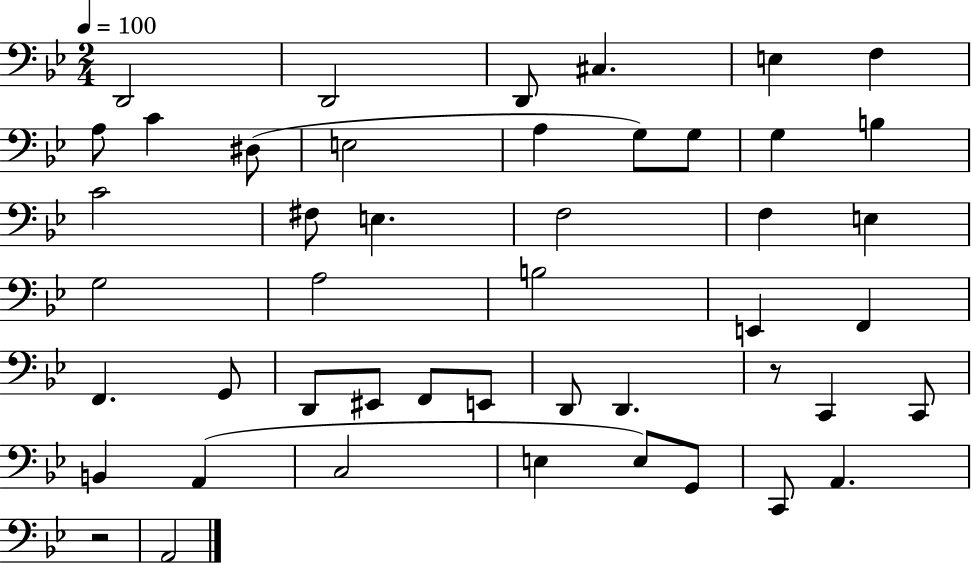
X:1
T:
M:2/4
L:1/8
Q:1/4=100
K:Bb clef=bass
D,,4 | D,,4 | D,, ^C,3 | =E,2 F,2 |
A, C2 (^D, | =E,4 | A,2 G,) G, | G,2 =B,2 |
C4 | ^F, =E,3 | F,4 | F,2 =E,2 |
G,4 | A,4 | =B,4 | =E,,2 F,,2 |
F,,3 G,, | D,, ^E,, F,, =E,, | D,, D,,3 | z C,,2 C,, |
=B,,2 (A,,2 | C,4 | =E,2 =E,) G,, | C,, A,,3 |
z4 | A,,4 |]